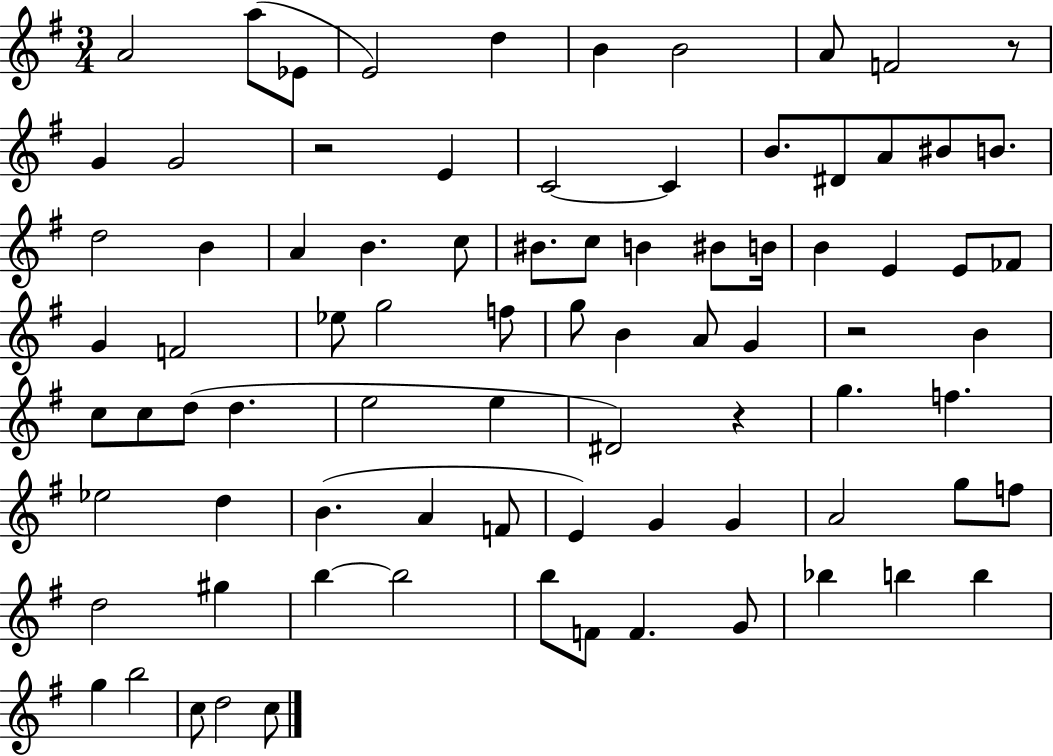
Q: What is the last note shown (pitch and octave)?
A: C5